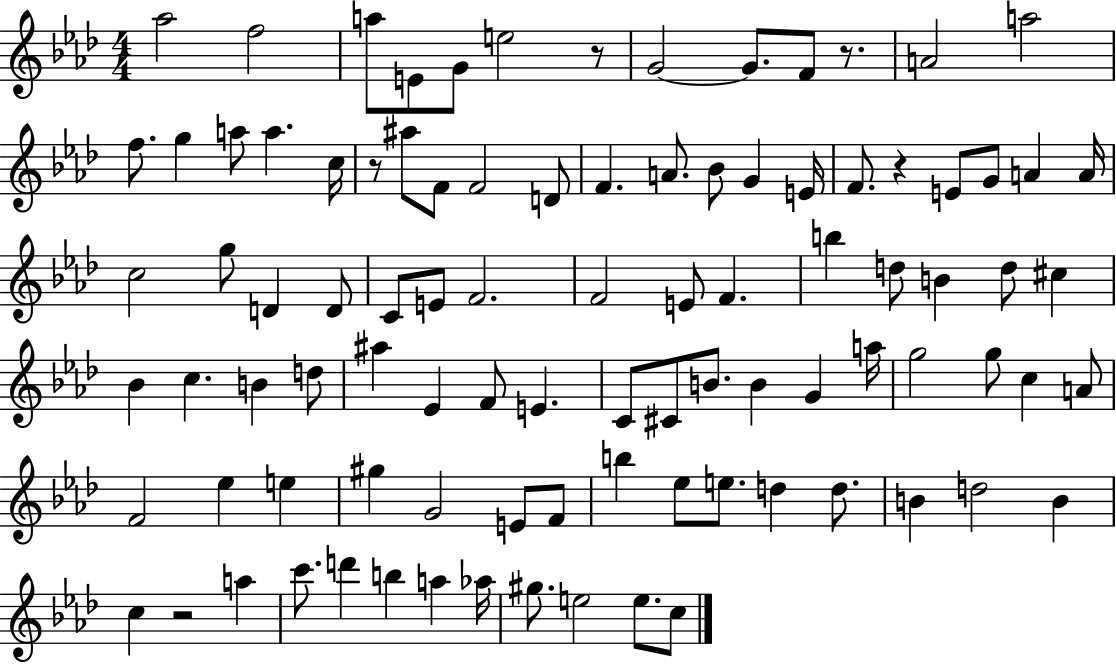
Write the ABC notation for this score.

X:1
T:
M:4/4
L:1/8
K:Ab
a4 f4 | =a =E G =e4 z | G4- G3/2 F z3/2 | =A4 =a4 |
f3/2 g2 =a =a3 c/2 | z ^a F F4 =D | F3 =A3/2 B G2 =E/2 | F3/2 z2 =E G =A2 =A/2 |
c4 g =D2 =D | C =E F6 | F4 =E F3 | =b2 =d =B2 =d ^c2 |
B2 c3 =B2 =d | ^a2 E2 F =E3 | C ^C =B3/2 =B2 G2 =a/2 | g4 g c2 =A |
F4 e2 =e2 | ^g2 =G4 =E F | =b2 e =e3/2 =d2 =d3/2 | =B2 =d4 =B2 |
c2 z4 =a2 | c'3/2 =d'2 =b2 =a2 _a/2 | ^g3/2 =e4 =e3/2 c |]